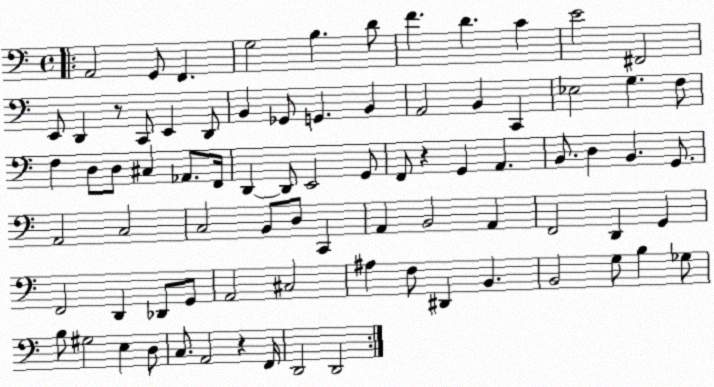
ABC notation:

X:1
T:
M:C
L:1/8
K:C clef=bass
|: A,,4 G,, F,,3 | G,4 B,3 D | F3 D3 C2 | E4 ^F,,4 |
E,, D,,2 z C,, E,,2 D,, | B,,2 _G,, =G,,3 B,,2 | A,,4 B,,2 C,,2 | _E,4 G,3 F, |
F,2 D, D, ^C,2 _A,,3/2 F,,/2 | D,,2- D,, E,,4 G,, | F,, z2 G,,2 A,,3 | B,,3/2 D,2 B,,3 G,,3/2 |
A,,4 C,4 | C,4 B,, D, C,,2 | A,,2 B,,4 A,,2 | F,,4 D,,2 G,,2 |
F,,4 D,,2 _D,, G,, | A,,4 ^C,4 | ^A,2 F, ^D,,2 B,,3 | B,,4 G, B,2 _G, |
B, ^G,4 E,2 D, | C,3/2 A,,4 z2 F,,/2 | D,,4 D,,4 :|